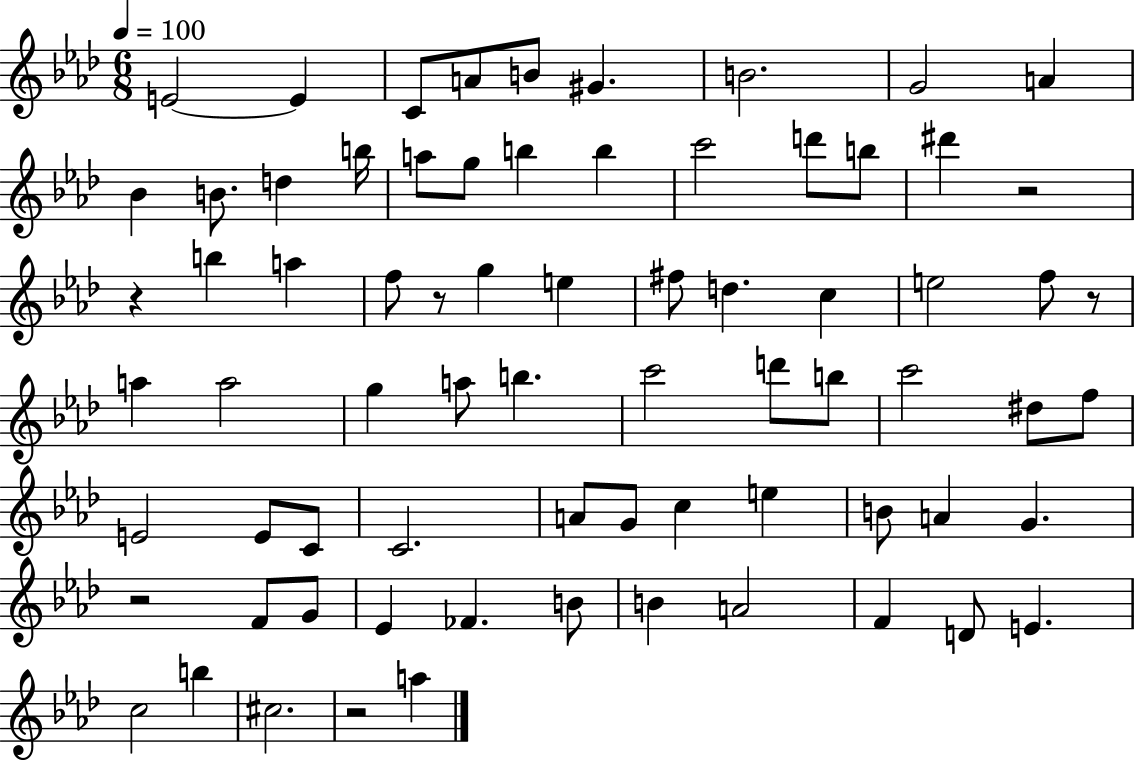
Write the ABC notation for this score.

X:1
T:
M:6/8
L:1/8
Q:1/4=100
K:Ab
=E4- =E2 | C =A =B ^G3 | =B6 | G4 =A2 |
B2 =B3/2 =d2 =b/2 | =a g =b2 =b2 | c'4 =d' =b | ^d'2 z4 |
z2 =b2 =a2 | f z g2 =e2 | ^f =d3 c2 | =e4 f z |
=a2 =a4 | g2 =a =b3 | c'4 =d' =b | c'4 ^d f |
=E4 =E C | C6 | =A G c2 =e2 | =B =A2 G3 |
z4 F G | E2 _F3 =B | =B2 =A4 | F2 =D =E3 |
c4 =b2 | ^c6 | z4 =a2 |]